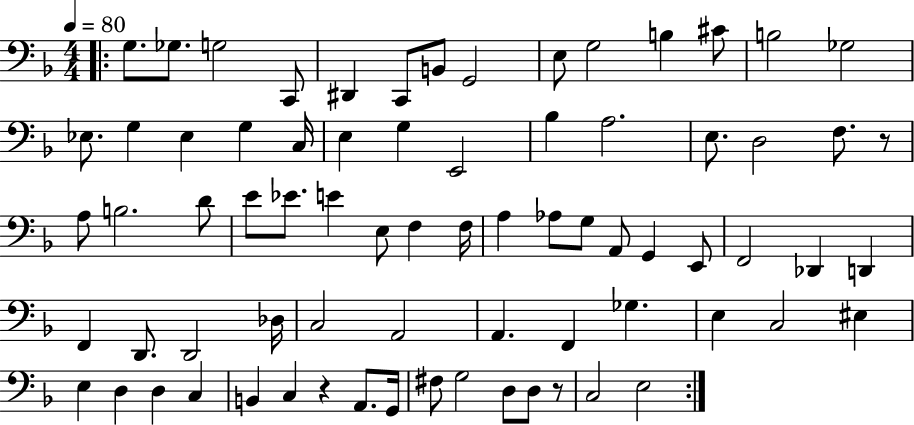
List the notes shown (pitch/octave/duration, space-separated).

G3/e. Gb3/e. G3/h C2/e D#2/q C2/e B2/e G2/h E3/e G3/h B3/q C#4/e B3/h Gb3/h Eb3/e. G3/q Eb3/q G3/q C3/s E3/q G3/q E2/h Bb3/q A3/h. E3/e. D3/h F3/e. R/e A3/e B3/h. D4/e E4/e Eb4/e. E4/q E3/e F3/q F3/s A3/q Ab3/e G3/e A2/e G2/q E2/e F2/h Db2/q D2/q F2/q D2/e. D2/h Db3/s C3/h A2/h A2/q. F2/q Gb3/q. E3/q C3/h E#3/q E3/q D3/q D3/q C3/q B2/q C3/q R/q A2/e. G2/s F#3/e G3/h D3/e D3/e R/e C3/h E3/h